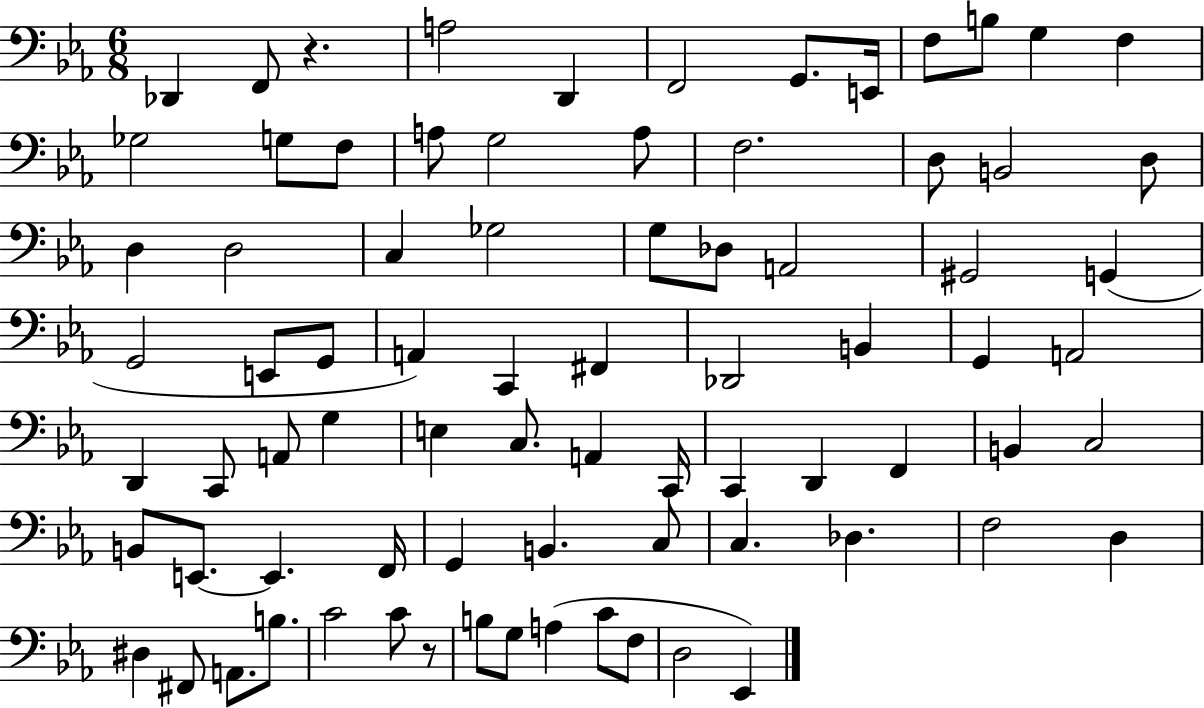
{
  \clef bass
  \numericTimeSignature
  \time 6/8
  \key ees \major
  des,4 f,8 r4. | a2 d,4 | f,2 g,8. e,16 | f8 b8 g4 f4 | \break ges2 g8 f8 | a8 g2 a8 | f2. | d8 b,2 d8 | \break d4 d2 | c4 ges2 | g8 des8 a,2 | gis,2 g,4( | \break g,2 e,8 g,8 | a,4) c,4 fis,4 | des,2 b,4 | g,4 a,2 | \break d,4 c,8 a,8 g4 | e4 c8. a,4 c,16 | c,4 d,4 f,4 | b,4 c2 | \break b,8 e,8.~ e,4. f,16 | g,4 b,4. c8 | c4. des4. | f2 d4 | \break dis4 fis,8 a,8. b8. | c'2 c'8 r8 | b8 g8 a4( c'8 f8 | d2 ees,4) | \break \bar "|."
}